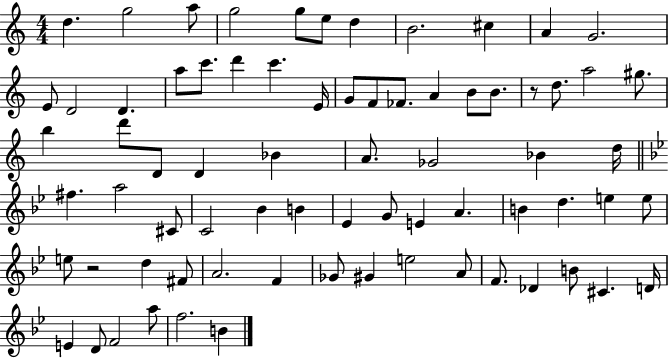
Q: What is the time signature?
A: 4/4